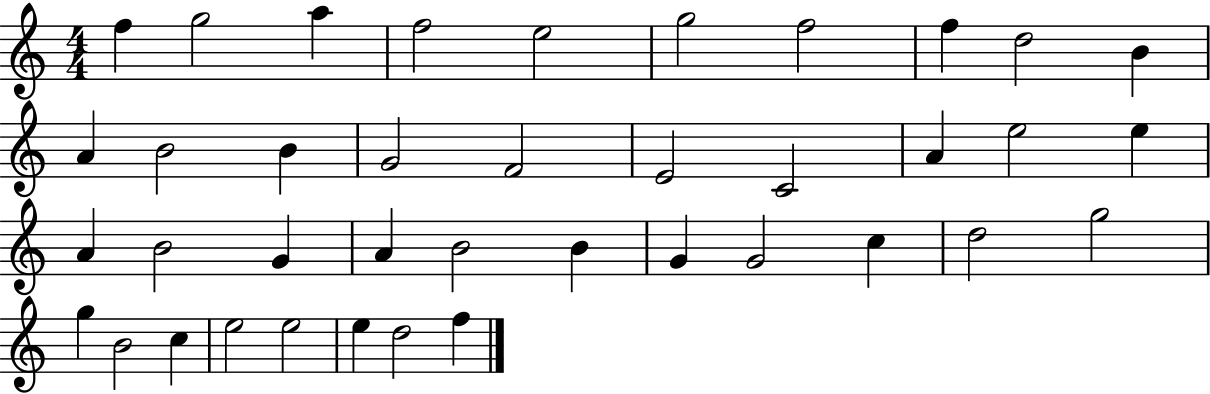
F5/q G5/h A5/q F5/h E5/h G5/h F5/h F5/q D5/h B4/q A4/q B4/h B4/q G4/h F4/h E4/h C4/h A4/q E5/h E5/q A4/q B4/h G4/q A4/q B4/h B4/q G4/q G4/h C5/q D5/h G5/h G5/q B4/h C5/q E5/h E5/h E5/q D5/h F5/q